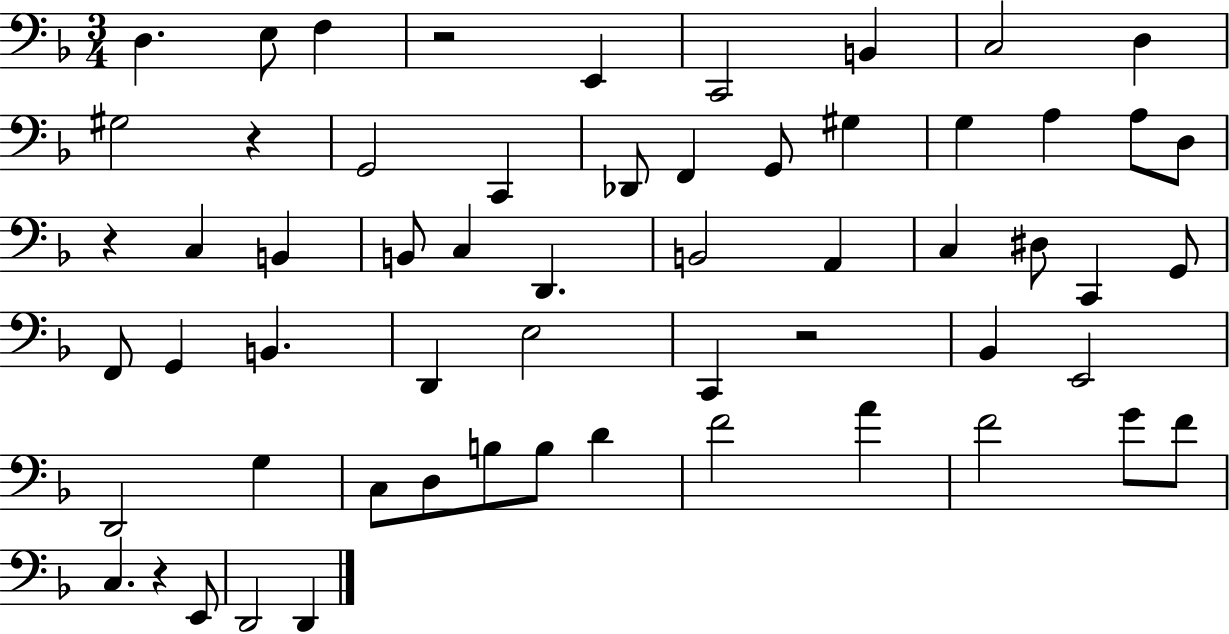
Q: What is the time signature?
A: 3/4